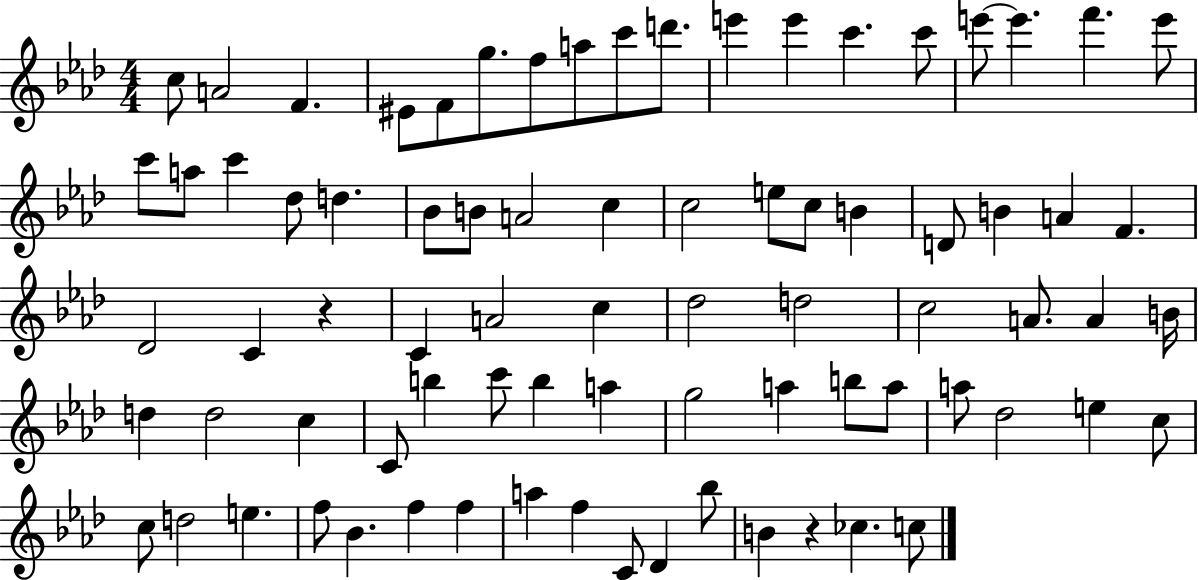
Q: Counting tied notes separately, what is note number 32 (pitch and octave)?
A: D4